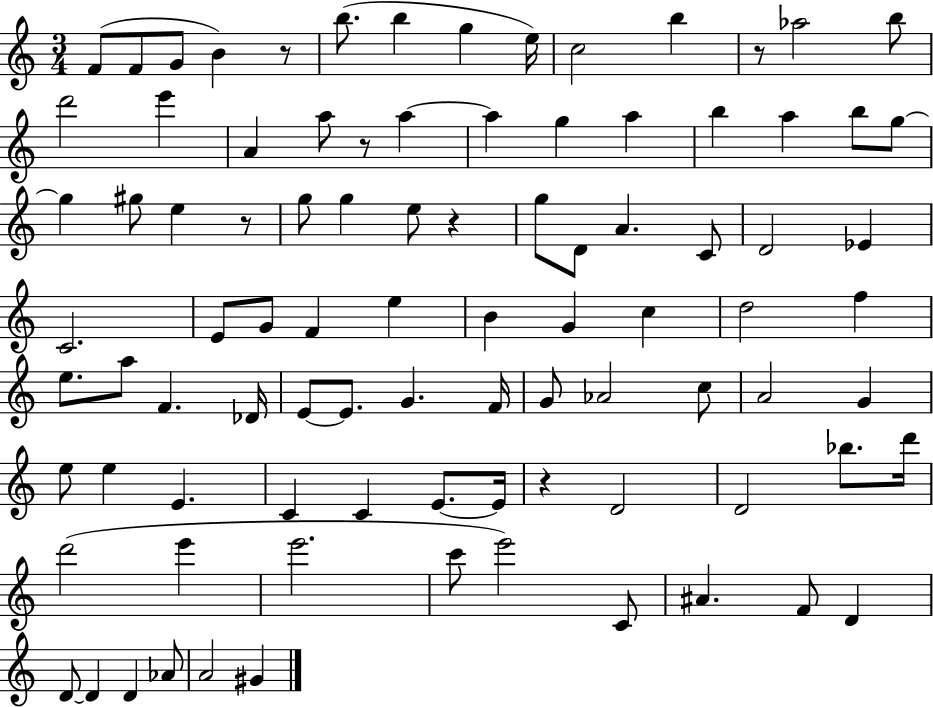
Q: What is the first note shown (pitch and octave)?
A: F4